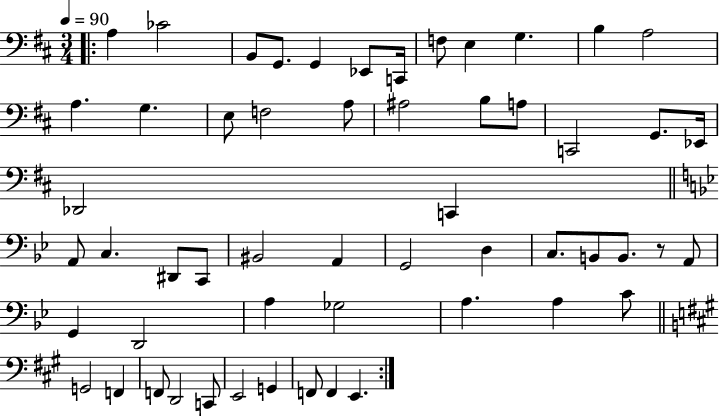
{
  \clef bass
  \numericTimeSignature
  \time 3/4
  \key d \major
  \tempo 4 = 90
  \repeat volta 2 { \bar ".|:" a4 ces'2 | b,8 g,8. g,4 ees,8 c,16 | f8 e4 g4. | b4 a2 | \break a4. g4. | e8 f2 a8 | ais2 b8 a8 | c,2 g,8. ees,16 | \break des,2 c,4 | \bar "||" \break \key bes \major a,8 c4. dis,8 c,8 | bis,2 a,4 | g,2 d4 | c8. b,8 b,8. r8 a,8 | \break g,4 d,2 | a4 ges2 | a4. a4 c'8 | \bar "||" \break \key a \major g,2 f,4 | f,8 d,2 c,8 | e,2 g,4 | f,8 f,4 e,4. | \break }
}